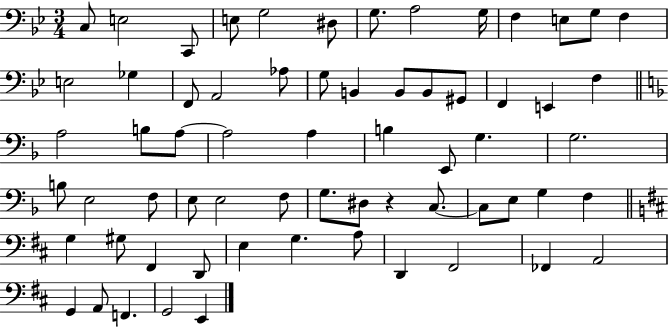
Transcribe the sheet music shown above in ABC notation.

X:1
T:
M:3/4
L:1/8
K:Bb clef=bass
C, =E,4 C,, | =E, G,4 ^D, | G,3/2 A,4 G,/2 | F,2 =E, G, F,2 |
=E,4 _G,2 | F,, A,,4 _A, | G, =B,,2 =B,, =B,, ^G,, | F,,2 =E,,2 F,2 ||
K:F clef=bass
A,4 =B, A,- | A,4 A,2 | =B,2 E,, G,3 | G,6 |
=B, E,4 F, | E, E,4 F, | G,3/2 ^D, z2 C,3/2- | C, E, G,2 F,2 ||
K:D clef=bass
G,2 ^G, F,,2 D,, | E,2 G,3 A, | D,,2 F,,4 | _F,,2 A,,4 |
G,,2 A,, =F,,3 | G,,4 E,,2 |]